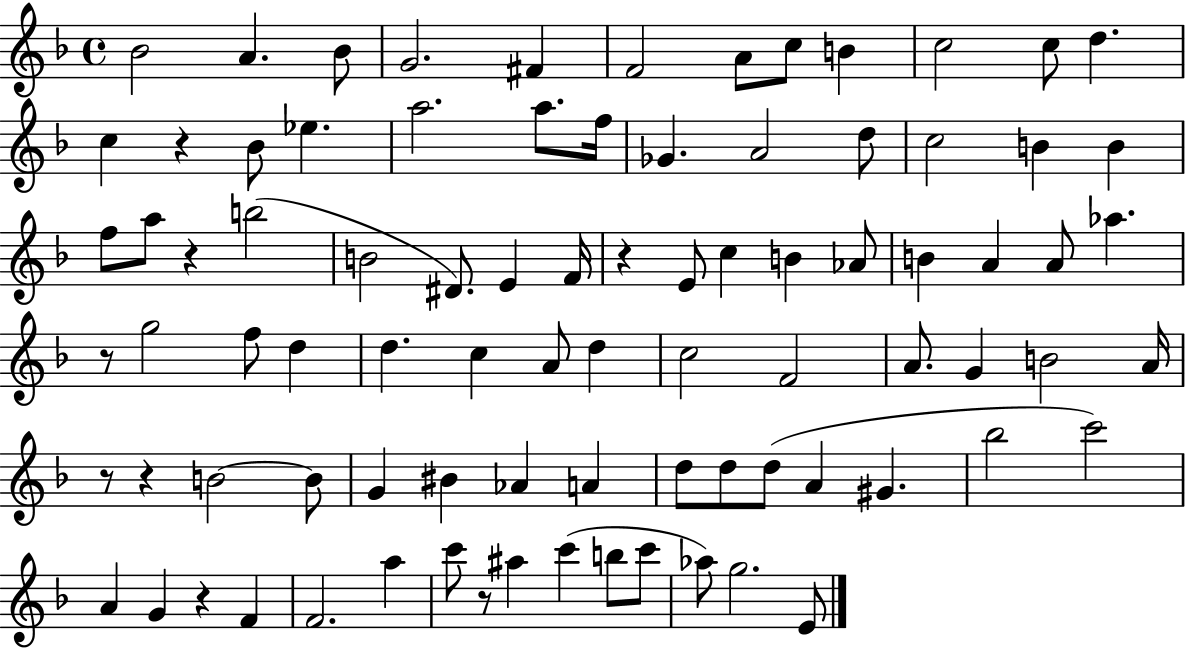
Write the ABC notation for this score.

X:1
T:
M:C
L:1/8
K:F
B4 A3 B | G6 ^F2 | F4 A c =B2 | c4 c d3 |
c2 z2 B _e3 | a6 a3/2 f/2 | _G3 A4 d | c4 =B2 =B2 |
f a z2 (=b4 | =B4 ^D3/2) E2 F/2 | z2 E c2 =B2 _A | =B2 A2 A _a3 |
z g4 f d2 | d3 c2 A d2 | c4 F4 | A3/2 G2 =B4 A/2 |
z z2 =B4- =B | G2 ^B2 _A2 =A2 | d d (d A2 ^G3 | b4 c'4) |
A2 G2 z2 F2 | F6 a2 | c' z ^a2 (c'2 =b c' | _a) g6 E |]